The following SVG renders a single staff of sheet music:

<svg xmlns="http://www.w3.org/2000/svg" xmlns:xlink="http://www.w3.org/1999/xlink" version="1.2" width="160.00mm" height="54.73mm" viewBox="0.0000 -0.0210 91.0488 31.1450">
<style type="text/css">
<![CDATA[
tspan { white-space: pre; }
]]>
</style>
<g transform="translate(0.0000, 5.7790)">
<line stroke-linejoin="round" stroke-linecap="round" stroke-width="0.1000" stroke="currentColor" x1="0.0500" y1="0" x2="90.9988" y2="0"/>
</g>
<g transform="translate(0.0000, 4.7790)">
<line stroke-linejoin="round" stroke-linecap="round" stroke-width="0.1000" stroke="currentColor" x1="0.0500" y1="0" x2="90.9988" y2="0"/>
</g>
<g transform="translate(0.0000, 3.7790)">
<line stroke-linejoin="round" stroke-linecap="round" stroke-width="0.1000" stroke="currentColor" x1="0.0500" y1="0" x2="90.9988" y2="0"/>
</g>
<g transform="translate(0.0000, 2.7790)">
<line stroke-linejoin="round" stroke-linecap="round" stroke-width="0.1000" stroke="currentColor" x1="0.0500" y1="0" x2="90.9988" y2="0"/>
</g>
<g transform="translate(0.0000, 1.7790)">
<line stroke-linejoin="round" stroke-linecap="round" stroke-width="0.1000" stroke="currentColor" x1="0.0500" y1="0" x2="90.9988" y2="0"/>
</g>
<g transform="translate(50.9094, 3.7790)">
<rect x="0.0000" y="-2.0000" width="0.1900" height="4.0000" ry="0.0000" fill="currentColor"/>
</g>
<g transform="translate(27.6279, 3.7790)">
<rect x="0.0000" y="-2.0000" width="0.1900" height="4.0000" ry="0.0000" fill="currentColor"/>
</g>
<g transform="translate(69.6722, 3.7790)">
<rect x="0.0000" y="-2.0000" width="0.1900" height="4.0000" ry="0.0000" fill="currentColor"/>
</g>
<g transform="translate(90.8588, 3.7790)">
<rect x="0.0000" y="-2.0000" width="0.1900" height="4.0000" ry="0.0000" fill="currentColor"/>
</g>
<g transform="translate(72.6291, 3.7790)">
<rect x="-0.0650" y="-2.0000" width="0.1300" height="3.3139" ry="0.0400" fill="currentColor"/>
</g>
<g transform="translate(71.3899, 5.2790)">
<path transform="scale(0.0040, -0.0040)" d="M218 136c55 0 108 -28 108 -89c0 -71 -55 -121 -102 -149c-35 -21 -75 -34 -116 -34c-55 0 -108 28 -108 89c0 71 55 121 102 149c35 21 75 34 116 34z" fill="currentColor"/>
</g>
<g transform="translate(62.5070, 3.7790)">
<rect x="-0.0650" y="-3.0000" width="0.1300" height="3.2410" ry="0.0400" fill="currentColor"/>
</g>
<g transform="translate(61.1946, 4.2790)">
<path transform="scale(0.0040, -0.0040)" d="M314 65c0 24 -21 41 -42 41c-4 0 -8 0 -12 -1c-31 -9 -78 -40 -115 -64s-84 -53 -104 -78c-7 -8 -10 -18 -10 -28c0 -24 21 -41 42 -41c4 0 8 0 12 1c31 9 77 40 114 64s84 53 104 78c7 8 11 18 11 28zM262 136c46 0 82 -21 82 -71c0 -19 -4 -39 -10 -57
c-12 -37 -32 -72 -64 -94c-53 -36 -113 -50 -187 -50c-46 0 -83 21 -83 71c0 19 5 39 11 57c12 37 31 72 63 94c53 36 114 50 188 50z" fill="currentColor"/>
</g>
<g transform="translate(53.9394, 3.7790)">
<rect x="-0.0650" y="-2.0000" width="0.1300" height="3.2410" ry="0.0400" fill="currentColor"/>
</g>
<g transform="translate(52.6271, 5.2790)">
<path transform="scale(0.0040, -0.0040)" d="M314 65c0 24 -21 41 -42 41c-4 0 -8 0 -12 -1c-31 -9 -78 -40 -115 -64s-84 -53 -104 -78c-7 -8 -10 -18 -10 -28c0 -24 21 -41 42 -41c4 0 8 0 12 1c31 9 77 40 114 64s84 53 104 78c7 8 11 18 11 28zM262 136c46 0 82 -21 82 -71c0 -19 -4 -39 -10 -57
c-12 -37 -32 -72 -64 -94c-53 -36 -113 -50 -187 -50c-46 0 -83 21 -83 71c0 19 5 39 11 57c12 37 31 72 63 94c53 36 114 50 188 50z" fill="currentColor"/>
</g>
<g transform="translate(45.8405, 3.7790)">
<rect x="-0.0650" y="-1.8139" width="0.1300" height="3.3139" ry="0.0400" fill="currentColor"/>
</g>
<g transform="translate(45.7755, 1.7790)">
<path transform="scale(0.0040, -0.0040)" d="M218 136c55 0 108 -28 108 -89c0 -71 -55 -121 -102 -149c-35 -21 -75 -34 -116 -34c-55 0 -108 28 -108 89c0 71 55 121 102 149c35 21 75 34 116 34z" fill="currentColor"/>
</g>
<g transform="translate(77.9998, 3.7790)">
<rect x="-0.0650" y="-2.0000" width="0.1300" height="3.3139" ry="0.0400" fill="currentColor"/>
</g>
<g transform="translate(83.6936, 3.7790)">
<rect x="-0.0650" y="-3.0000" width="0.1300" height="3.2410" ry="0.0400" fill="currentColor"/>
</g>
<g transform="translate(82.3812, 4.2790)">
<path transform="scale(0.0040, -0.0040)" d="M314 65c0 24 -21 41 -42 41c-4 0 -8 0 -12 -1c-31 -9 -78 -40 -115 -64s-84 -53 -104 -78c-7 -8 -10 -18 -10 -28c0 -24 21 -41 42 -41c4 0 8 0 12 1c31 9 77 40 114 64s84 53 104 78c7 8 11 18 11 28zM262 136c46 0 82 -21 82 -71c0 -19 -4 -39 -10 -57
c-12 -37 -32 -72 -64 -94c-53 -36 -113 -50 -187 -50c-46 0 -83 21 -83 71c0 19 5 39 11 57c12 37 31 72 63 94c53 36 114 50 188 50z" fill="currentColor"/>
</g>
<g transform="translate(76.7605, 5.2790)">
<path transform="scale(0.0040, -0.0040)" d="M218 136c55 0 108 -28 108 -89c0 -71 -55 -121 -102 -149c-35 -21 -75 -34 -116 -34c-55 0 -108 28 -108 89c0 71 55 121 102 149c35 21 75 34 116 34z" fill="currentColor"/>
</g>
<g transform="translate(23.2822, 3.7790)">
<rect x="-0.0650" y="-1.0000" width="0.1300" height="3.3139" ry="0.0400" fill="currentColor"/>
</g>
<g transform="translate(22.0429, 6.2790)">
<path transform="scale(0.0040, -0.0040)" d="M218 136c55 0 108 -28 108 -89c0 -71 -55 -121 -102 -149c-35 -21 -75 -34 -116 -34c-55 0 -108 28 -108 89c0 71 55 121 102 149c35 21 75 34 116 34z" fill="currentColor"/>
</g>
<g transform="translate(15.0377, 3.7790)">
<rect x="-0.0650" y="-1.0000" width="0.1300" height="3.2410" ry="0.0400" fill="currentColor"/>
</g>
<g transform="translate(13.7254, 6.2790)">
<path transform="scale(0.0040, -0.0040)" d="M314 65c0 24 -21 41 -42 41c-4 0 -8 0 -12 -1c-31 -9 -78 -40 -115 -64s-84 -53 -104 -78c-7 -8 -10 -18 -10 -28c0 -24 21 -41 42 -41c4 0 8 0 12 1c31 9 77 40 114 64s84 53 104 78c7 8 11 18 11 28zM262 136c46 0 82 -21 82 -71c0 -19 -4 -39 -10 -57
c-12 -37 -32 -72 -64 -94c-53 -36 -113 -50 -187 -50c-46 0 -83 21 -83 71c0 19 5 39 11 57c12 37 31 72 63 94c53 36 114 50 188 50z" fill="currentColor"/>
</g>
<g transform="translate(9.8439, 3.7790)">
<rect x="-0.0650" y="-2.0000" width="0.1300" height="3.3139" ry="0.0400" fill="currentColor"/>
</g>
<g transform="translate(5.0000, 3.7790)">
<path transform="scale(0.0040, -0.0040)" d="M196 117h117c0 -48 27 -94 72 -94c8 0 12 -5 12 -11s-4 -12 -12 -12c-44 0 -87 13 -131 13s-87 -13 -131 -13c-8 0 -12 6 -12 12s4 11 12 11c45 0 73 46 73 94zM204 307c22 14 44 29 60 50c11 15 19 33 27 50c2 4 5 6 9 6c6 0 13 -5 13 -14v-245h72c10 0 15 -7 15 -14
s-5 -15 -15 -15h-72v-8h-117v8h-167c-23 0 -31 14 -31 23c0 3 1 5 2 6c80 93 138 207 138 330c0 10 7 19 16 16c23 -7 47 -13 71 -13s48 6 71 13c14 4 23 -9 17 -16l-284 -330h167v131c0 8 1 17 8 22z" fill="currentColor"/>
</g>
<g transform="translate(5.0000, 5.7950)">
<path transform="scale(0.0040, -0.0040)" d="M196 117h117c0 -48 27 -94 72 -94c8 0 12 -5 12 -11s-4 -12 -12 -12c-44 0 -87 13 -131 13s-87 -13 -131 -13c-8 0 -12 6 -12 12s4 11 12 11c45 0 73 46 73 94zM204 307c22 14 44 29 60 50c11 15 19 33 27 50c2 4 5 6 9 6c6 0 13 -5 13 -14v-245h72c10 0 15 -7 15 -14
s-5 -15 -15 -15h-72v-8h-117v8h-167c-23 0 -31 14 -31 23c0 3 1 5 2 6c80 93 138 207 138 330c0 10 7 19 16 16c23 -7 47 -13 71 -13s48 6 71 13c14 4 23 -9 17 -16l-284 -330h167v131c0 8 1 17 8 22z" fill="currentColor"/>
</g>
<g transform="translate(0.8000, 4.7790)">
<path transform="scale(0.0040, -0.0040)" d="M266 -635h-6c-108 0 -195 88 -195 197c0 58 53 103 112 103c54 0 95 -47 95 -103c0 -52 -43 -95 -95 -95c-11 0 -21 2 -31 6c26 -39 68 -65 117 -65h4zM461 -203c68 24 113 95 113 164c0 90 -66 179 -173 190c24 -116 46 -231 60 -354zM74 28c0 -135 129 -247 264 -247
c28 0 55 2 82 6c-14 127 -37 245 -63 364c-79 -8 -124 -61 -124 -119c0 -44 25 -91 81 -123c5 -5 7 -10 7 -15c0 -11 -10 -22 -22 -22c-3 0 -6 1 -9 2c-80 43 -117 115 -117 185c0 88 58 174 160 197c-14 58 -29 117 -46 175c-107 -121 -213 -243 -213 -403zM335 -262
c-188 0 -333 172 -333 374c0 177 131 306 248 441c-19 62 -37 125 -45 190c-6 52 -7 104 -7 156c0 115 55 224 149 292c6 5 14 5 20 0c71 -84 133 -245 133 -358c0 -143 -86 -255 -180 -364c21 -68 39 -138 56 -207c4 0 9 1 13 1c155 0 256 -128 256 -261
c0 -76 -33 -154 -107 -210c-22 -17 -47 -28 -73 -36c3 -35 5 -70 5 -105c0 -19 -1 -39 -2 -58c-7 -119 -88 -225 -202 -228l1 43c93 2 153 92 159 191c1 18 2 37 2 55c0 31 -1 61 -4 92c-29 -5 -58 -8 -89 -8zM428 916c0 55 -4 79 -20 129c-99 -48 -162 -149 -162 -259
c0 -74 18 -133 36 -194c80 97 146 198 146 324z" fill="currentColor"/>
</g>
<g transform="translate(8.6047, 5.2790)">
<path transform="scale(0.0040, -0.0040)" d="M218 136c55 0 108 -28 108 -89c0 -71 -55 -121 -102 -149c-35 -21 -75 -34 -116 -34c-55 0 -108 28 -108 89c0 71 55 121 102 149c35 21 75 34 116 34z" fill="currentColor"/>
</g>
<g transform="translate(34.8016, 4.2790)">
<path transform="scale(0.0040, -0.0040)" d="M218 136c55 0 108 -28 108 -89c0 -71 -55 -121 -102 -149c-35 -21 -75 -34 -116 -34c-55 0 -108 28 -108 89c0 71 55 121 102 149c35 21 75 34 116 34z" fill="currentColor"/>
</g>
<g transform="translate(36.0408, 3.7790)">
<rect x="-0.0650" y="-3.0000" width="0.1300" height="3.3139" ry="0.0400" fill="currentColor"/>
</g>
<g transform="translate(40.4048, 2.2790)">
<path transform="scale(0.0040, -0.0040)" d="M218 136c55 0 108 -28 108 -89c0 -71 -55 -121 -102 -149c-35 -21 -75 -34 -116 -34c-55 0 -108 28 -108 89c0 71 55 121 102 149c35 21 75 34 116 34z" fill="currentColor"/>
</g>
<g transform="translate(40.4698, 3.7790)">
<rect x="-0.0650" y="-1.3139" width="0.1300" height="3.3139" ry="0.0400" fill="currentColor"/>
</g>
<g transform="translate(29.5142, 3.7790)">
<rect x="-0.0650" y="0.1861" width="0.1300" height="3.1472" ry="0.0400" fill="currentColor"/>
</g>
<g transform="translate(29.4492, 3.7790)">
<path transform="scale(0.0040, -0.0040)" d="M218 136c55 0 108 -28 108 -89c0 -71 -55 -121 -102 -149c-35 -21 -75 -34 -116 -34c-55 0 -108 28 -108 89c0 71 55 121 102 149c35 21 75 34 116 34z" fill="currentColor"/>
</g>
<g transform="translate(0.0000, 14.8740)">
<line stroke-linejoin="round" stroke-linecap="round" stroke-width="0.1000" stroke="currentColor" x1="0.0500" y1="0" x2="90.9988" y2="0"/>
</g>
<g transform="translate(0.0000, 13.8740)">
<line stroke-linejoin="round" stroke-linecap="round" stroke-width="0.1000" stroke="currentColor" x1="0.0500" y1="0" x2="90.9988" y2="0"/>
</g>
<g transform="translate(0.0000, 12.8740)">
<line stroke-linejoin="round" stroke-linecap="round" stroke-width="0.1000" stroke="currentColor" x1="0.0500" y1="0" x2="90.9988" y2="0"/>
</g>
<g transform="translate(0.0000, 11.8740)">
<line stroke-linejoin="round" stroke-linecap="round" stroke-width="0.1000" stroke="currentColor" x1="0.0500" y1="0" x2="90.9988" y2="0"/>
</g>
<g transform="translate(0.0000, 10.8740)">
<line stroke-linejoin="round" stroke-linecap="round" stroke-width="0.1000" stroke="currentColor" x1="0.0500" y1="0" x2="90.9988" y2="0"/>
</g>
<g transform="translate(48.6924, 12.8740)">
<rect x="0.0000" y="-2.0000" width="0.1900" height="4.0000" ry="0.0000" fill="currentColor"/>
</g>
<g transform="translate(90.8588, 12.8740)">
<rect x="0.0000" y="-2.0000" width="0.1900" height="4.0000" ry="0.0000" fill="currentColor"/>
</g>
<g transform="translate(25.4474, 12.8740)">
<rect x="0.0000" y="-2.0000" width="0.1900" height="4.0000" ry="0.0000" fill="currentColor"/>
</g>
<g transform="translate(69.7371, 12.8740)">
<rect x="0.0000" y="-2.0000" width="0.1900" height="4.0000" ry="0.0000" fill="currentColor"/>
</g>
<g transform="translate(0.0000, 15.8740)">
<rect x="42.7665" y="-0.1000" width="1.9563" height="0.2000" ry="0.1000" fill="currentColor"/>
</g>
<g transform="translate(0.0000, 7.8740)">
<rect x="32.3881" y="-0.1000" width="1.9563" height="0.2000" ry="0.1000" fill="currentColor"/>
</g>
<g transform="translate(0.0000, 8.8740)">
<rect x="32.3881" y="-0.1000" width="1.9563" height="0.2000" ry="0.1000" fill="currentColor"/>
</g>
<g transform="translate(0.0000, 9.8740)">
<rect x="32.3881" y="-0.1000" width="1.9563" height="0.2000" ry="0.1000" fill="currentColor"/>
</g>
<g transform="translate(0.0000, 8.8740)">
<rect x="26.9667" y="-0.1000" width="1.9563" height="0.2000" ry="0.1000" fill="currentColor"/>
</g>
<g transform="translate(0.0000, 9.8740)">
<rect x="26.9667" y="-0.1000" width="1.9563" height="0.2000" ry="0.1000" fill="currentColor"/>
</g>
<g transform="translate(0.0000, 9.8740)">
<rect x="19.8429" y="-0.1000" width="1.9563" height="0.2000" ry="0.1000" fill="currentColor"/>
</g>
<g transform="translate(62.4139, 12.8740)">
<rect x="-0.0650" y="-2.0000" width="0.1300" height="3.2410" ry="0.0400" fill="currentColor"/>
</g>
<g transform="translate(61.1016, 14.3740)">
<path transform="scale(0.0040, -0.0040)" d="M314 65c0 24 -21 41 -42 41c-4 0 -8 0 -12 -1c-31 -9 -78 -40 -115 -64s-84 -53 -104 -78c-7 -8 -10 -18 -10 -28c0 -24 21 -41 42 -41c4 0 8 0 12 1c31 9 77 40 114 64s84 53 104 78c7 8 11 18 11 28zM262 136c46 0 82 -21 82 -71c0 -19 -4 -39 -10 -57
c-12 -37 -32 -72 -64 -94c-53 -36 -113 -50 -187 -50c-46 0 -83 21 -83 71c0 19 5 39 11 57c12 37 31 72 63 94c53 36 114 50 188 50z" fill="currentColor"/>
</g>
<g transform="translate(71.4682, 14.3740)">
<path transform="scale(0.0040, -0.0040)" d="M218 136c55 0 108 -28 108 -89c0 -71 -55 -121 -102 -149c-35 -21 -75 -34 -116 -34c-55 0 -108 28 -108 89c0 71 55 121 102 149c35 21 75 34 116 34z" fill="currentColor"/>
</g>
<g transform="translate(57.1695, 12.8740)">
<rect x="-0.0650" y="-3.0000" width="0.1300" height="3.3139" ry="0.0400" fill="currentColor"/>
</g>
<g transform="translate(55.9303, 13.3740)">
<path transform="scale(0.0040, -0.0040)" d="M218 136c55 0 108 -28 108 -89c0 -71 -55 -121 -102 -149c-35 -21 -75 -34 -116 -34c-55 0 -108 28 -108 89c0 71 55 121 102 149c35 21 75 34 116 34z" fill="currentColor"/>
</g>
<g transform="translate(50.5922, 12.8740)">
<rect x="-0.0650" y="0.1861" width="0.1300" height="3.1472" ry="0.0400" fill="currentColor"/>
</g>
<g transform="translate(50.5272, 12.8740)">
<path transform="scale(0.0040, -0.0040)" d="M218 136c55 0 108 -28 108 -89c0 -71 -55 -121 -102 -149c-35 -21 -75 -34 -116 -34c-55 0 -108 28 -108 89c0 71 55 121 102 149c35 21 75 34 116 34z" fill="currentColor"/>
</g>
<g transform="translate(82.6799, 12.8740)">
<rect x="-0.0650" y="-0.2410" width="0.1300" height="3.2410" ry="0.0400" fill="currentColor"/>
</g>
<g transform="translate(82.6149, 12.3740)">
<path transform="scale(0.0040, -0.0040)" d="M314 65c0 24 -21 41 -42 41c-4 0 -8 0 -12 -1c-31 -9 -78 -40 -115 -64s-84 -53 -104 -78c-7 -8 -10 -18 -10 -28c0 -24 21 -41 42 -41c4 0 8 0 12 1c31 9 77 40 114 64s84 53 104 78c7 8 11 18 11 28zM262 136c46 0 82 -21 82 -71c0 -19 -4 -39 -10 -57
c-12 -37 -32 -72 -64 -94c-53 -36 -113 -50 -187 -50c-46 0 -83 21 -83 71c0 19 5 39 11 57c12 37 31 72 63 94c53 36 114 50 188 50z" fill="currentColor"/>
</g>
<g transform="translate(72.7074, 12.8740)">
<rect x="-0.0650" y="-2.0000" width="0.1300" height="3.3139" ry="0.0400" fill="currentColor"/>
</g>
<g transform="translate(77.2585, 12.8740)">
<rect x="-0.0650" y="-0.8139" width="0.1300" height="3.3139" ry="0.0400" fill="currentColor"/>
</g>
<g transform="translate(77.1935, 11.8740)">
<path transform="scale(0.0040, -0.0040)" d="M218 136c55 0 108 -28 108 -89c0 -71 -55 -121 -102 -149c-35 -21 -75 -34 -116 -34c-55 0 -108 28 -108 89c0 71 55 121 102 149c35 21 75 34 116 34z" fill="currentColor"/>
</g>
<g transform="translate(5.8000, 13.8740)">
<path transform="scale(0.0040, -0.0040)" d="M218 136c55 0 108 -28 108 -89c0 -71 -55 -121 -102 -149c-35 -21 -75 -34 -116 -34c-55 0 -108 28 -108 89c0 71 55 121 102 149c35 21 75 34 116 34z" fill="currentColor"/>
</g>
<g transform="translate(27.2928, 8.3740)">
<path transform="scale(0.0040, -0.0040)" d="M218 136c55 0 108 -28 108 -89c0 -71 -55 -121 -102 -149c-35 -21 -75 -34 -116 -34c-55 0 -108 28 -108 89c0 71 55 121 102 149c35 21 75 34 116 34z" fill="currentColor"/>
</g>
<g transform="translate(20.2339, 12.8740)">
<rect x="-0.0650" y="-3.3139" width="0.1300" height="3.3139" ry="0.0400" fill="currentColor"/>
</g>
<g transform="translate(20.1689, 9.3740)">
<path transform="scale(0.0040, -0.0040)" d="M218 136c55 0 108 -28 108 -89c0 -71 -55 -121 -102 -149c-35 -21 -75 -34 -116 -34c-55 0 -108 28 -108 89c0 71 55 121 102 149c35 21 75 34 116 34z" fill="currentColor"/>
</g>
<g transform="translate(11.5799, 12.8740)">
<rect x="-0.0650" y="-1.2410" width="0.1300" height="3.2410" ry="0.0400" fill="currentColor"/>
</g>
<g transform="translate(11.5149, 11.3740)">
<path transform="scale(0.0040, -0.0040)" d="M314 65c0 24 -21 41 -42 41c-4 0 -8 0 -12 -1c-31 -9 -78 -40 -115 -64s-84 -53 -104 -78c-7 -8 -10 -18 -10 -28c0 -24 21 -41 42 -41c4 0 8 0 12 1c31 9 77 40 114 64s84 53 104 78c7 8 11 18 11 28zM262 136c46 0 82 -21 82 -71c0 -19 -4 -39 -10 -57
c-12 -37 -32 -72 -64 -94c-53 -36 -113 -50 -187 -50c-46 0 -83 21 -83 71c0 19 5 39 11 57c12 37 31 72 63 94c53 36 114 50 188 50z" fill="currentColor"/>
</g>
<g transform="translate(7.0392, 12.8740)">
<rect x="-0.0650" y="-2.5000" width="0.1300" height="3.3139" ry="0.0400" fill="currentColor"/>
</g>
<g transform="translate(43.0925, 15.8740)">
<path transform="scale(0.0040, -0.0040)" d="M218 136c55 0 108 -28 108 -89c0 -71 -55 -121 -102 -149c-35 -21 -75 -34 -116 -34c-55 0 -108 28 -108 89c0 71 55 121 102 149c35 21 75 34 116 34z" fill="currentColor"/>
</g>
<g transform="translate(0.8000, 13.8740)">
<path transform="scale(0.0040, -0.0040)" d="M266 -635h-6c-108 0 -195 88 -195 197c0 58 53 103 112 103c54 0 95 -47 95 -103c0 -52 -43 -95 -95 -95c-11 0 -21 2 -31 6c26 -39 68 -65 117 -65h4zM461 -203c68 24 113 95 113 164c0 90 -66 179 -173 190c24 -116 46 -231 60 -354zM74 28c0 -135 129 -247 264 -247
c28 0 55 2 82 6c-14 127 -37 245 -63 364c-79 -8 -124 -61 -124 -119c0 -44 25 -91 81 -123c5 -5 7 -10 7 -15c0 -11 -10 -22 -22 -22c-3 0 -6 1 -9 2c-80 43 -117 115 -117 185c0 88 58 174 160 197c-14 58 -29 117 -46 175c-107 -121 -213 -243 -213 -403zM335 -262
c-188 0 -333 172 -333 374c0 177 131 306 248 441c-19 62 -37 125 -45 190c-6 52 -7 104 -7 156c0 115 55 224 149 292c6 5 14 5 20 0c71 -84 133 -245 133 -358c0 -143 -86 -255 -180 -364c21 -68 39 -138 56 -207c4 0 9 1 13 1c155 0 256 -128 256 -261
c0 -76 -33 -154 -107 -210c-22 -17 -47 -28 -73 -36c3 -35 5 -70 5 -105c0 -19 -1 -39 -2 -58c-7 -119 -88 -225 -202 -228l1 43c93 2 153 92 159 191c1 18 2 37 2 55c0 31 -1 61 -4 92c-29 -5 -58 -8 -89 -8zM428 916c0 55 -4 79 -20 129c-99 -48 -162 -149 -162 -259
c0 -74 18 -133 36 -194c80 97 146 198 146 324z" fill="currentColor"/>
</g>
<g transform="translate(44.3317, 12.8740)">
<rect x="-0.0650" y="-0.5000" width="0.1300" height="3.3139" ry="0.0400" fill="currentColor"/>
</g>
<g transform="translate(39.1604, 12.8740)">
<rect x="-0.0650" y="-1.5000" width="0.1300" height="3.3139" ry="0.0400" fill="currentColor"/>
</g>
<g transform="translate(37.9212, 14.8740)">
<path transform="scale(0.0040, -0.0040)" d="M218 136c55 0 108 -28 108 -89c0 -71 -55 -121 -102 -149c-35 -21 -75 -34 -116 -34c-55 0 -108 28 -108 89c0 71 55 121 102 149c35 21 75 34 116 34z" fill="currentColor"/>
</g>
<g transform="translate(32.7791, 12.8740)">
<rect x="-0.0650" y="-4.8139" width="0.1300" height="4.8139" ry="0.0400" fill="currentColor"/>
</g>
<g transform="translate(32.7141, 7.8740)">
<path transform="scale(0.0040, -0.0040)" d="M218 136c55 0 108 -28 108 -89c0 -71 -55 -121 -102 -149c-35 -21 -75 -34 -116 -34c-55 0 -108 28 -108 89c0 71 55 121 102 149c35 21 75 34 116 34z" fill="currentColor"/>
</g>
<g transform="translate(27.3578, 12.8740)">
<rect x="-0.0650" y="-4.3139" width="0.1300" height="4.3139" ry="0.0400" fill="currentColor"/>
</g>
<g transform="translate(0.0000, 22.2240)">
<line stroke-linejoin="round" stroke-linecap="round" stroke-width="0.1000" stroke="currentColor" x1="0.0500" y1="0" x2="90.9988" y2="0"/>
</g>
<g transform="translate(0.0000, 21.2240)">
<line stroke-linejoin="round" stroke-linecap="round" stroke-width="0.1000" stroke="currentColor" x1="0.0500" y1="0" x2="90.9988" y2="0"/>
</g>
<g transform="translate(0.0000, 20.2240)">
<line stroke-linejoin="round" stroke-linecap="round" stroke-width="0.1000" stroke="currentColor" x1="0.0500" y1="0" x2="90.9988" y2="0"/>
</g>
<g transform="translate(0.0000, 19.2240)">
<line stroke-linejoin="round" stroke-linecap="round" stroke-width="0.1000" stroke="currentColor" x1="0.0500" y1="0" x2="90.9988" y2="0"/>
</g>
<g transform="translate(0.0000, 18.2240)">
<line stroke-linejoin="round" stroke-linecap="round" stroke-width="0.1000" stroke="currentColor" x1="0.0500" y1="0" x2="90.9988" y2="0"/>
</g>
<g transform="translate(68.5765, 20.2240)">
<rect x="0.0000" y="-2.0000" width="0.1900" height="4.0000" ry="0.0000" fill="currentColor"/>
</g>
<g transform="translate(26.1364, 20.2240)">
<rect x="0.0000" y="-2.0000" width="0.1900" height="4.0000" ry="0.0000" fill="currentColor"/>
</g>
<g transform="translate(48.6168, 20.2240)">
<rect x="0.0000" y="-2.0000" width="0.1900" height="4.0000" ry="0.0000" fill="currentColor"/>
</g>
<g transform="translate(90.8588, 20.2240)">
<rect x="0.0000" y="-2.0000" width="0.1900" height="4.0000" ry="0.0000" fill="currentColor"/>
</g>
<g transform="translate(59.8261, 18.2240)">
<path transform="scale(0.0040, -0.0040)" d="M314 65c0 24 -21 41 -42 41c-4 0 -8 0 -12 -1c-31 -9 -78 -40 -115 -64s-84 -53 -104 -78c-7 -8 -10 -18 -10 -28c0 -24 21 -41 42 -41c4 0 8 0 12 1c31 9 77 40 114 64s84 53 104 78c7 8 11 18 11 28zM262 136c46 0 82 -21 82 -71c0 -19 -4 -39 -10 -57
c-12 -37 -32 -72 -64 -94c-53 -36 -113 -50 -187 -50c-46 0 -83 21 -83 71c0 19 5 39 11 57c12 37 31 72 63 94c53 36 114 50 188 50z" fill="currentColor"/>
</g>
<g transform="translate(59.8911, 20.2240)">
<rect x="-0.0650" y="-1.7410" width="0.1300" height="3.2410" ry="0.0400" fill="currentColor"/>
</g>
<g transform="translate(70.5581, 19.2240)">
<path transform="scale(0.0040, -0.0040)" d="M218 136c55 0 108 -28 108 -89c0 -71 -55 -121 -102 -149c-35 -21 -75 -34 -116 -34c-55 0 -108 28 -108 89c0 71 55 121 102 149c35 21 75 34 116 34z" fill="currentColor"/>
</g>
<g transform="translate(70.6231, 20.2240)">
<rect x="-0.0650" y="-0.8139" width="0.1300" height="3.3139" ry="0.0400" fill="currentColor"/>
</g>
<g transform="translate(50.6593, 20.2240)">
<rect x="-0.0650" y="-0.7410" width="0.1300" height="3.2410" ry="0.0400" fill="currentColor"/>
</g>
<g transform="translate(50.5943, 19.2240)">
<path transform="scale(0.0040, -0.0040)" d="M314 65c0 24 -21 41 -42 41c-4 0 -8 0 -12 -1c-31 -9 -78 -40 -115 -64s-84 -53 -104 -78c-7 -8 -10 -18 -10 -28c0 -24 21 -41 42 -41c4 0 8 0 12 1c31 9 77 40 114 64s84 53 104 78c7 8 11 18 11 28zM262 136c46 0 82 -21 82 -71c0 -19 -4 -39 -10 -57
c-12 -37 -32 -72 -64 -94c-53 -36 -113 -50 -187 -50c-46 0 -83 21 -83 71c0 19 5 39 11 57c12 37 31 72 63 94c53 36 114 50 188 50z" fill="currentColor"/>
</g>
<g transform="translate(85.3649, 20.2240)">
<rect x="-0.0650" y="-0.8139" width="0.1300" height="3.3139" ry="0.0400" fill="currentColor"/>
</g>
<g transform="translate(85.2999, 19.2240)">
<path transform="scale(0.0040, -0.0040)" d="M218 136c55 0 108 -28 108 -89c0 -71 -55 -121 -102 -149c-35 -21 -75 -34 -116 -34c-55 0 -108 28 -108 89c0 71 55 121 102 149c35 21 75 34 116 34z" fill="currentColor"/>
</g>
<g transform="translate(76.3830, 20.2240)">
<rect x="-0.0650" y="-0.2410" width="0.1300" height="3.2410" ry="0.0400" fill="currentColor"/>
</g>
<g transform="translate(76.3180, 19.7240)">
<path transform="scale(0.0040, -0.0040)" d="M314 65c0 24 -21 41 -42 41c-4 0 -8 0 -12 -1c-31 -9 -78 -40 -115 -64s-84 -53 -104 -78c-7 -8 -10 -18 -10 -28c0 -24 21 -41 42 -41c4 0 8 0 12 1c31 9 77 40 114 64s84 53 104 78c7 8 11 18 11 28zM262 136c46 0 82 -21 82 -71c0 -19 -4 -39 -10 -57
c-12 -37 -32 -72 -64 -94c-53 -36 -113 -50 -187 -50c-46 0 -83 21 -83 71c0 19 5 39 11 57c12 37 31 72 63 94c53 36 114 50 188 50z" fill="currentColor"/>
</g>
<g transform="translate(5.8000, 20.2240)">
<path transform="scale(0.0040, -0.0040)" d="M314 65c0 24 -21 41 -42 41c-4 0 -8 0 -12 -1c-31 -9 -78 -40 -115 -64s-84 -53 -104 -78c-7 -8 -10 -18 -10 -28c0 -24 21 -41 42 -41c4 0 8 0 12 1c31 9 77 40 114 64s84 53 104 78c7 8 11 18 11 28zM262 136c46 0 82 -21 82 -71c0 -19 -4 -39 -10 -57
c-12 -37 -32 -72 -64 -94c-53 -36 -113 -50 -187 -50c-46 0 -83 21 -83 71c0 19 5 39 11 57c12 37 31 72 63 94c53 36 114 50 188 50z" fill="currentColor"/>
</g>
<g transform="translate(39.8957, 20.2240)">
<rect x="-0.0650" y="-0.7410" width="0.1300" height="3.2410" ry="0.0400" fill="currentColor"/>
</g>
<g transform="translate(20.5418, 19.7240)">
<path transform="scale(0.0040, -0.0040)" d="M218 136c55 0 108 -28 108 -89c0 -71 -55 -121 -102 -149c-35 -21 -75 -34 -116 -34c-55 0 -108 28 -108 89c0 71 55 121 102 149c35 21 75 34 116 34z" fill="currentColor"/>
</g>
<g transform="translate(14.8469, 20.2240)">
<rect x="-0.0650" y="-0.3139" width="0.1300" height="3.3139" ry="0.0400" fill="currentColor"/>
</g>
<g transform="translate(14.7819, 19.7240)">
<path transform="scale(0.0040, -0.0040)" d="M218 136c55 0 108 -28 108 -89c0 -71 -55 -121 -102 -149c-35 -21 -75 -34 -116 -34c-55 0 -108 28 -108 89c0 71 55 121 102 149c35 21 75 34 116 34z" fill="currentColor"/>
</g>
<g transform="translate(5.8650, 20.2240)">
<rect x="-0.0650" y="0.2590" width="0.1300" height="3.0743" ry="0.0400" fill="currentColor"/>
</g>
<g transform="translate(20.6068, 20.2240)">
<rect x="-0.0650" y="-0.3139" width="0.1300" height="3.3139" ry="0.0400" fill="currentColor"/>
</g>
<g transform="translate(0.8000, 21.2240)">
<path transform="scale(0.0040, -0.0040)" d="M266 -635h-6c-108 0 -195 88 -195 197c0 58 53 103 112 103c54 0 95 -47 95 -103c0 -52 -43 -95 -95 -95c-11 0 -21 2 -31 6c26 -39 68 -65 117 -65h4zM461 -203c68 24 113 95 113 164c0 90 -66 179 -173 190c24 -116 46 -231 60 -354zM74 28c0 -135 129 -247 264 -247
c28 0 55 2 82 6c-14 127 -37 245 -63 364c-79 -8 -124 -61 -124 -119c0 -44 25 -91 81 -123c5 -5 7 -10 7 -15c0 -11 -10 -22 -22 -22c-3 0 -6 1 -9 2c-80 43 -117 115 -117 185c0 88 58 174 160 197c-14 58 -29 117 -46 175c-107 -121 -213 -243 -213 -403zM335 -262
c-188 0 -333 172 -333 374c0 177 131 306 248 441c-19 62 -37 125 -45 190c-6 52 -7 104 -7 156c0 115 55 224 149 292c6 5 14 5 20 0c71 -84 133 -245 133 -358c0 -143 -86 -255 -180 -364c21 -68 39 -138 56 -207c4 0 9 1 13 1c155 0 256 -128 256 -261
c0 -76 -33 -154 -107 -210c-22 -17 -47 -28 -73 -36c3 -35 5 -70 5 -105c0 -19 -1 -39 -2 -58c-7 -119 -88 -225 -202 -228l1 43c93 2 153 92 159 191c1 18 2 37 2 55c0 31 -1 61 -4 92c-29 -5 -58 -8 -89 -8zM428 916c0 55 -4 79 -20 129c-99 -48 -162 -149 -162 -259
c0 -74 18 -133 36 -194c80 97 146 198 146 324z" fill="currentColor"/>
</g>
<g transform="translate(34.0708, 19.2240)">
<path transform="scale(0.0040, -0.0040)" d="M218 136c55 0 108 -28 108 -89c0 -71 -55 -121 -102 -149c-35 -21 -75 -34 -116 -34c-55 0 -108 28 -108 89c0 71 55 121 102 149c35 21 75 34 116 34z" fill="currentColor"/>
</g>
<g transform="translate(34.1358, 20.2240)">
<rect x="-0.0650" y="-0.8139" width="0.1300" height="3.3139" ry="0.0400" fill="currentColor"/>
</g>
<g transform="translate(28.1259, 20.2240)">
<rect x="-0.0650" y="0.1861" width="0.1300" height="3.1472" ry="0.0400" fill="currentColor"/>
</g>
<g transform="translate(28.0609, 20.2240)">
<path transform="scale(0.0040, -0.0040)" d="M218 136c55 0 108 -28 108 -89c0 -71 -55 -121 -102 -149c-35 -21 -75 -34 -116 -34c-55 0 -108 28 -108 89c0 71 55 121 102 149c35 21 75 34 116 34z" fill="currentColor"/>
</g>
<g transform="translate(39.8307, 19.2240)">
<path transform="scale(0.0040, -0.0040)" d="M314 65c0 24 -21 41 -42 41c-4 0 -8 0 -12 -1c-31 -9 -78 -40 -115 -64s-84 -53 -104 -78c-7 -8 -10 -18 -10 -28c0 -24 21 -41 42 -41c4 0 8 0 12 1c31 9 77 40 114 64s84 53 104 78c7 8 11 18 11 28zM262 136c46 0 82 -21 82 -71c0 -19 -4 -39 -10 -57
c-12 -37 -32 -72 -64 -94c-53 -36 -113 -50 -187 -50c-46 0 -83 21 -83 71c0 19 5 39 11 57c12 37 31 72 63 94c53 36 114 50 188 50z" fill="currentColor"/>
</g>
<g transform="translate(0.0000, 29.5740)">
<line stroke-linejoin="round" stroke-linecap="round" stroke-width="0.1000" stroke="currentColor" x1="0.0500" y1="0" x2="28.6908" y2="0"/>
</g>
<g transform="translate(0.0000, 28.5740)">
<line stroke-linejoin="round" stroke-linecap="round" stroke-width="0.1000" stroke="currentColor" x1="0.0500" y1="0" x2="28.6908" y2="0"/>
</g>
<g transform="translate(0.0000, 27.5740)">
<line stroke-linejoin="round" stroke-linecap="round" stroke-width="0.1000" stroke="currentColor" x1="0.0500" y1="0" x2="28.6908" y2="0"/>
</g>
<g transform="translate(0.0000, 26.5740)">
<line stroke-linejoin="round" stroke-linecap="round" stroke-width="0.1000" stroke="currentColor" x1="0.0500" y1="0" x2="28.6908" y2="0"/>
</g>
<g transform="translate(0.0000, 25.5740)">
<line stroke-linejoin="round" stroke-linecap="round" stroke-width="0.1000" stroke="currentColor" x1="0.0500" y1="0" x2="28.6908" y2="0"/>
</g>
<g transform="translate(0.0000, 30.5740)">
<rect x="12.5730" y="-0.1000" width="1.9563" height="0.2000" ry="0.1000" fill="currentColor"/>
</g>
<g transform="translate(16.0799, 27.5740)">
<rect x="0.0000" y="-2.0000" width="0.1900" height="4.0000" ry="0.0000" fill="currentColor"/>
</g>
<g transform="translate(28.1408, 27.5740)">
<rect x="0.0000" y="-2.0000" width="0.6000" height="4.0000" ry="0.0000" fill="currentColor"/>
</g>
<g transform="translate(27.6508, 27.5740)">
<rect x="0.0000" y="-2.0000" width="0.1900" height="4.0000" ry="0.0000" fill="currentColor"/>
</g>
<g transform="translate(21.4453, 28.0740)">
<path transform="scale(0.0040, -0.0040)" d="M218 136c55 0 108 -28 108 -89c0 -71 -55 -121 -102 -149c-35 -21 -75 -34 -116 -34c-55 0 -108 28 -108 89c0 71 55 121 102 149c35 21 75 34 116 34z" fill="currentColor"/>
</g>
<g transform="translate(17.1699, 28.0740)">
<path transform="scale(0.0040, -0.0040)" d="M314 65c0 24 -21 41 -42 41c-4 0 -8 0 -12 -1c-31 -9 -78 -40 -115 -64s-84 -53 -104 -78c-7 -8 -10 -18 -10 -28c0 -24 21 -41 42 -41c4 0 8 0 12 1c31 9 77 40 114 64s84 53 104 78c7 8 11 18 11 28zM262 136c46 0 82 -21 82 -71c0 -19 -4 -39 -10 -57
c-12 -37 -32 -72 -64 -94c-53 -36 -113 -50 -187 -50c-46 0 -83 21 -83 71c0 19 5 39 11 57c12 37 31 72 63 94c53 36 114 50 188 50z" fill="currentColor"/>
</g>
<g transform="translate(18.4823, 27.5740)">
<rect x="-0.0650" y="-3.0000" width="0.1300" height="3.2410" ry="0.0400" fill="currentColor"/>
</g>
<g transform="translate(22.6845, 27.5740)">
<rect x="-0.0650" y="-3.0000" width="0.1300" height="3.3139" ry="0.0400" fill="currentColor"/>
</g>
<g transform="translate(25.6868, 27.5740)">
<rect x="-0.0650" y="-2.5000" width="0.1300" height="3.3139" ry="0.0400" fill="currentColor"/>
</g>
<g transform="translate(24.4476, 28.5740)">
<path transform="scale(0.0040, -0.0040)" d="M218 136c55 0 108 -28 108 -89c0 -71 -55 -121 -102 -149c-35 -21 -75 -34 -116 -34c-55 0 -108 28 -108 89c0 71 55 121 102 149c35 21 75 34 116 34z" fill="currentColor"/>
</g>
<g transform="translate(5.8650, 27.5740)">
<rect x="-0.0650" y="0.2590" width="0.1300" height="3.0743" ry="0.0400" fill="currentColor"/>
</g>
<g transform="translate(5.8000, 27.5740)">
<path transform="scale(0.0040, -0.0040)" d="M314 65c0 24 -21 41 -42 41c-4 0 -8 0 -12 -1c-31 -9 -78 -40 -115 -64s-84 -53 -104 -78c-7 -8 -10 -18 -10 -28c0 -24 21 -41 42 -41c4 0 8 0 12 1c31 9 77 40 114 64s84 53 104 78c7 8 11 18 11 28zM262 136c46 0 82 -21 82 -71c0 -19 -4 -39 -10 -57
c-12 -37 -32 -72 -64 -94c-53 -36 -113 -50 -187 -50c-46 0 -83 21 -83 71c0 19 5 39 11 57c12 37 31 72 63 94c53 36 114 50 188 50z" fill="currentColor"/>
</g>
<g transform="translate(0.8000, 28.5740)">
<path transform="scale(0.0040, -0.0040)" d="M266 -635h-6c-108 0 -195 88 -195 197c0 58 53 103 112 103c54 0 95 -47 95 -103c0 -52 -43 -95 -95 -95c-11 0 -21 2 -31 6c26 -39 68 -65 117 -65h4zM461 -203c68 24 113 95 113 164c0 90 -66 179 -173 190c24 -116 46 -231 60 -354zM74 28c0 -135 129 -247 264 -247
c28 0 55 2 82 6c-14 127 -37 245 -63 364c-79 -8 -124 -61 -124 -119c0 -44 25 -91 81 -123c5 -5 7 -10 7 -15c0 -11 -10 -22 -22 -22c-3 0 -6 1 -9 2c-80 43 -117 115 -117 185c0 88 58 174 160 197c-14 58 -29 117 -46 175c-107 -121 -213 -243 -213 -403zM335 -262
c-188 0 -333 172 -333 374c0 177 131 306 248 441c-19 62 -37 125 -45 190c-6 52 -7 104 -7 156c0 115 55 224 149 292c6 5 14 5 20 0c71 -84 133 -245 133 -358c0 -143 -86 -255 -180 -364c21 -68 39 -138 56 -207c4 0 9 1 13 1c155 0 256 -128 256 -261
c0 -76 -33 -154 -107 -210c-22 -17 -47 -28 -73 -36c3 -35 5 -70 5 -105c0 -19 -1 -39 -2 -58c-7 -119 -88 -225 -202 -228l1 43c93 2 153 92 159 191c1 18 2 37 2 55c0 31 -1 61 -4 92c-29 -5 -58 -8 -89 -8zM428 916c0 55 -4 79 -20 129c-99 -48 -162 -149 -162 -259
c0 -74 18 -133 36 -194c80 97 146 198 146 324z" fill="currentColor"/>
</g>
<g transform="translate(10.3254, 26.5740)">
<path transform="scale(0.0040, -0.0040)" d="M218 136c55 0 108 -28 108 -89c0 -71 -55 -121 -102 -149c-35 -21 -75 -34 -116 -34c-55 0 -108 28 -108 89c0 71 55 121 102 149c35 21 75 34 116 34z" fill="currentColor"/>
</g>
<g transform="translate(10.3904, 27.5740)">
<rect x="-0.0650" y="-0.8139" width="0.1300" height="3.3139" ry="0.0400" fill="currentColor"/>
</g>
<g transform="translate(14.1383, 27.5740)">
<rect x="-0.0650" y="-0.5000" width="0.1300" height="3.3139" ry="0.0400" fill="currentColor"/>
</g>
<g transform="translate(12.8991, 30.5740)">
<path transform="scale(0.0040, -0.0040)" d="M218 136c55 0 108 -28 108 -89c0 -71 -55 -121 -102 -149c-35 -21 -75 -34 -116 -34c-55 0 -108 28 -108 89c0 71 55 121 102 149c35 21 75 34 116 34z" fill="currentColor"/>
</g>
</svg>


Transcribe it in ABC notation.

X:1
T:
M:4/4
L:1/8
K:C
F2 D4 D2 | B2 A2 e2 f2 | F4 A4 | F2 F2 A4 |
G2 e4 b2 | d'2 e'2 E2 C2 | B2 A2 F4 | F2 d2 c4 |
B4 c2 c2 | B2 d2 d4 | d4 f4 | d2 c4 d2 |
B4 d2 C2 | A4 A2 G2 |]